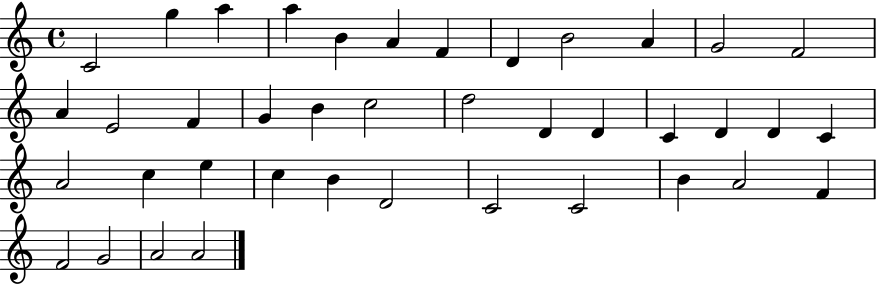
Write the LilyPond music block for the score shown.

{
  \clef treble
  \time 4/4
  \defaultTimeSignature
  \key c \major
  c'2 g''4 a''4 | a''4 b'4 a'4 f'4 | d'4 b'2 a'4 | g'2 f'2 | \break a'4 e'2 f'4 | g'4 b'4 c''2 | d''2 d'4 d'4 | c'4 d'4 d'4 c'4 | \break a'2 c''4 e''4 | c''4 b'4 d'2 | c'2 c'2 | b'4 a'2 f'4 | \break f'2 g'2 | a'2 a'2 | \bar "|."
}